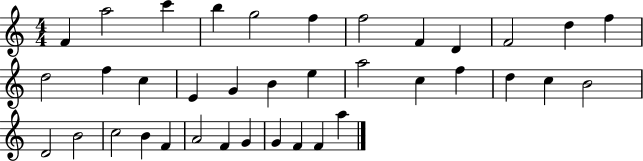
{
  \clef treble
  \numericTimeSignature
  \time 4/4
  \key c \major
  f'4 a''2 c'''4 | b''4 g''2 f''4 | f''2 f'4 d'4 | f'2 d''4 f''4 | \break d''2 f''4 c''4 | e'4 g'4 b'4 e''4 | a''2 c''4 f''4 | d''4 c''4 b'2 | \break d'2 b'2 | c''2 b'4 f'4 | a'2 f'4 g'4 | g'4 f'4 f'4 a''4 | \break \bar "|."
}